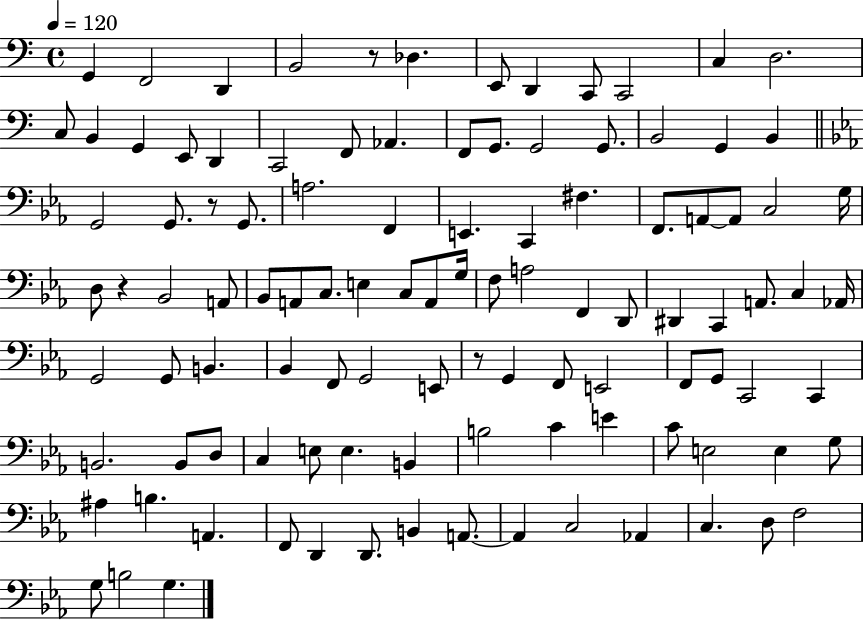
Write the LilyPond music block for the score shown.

{
  \clef bass
  \time 4/4
  \defaultTimeSignature
  \key c \major
  \tempo 4 = 120
  g,4 f,2 d,4 | b,2 r8 des4. | e,8 d,4 c,8 c,2 | c4 d2. | \break c8 b,4 g,4 e,8 d,4 | c,2 f,8 aes,4. | f,8 g,8. g,2 g,8. | b,2 g,4 b,4 | \break \bar "||" \break \key c \minor g,2 g,8. r8 g,8. | a2. f,4 | e,4. c,4 fis4. | f,8. a,8~ a,8 c2 g16 | \break d8 r4 bes,2 a,8 | bes,8 a,8 c8. e4 c8 a,8 g16 | f8 a2 f,4 d,8 | dis,4 c,4 a,8. c4 aes,16 | \break g,2 g,8 b,4. | bes,4 f,8 g,2 e,8 | r8 g,4 f,8 e,2 | f,8 g,8 c,2 c,4 | \break b,2. b,8 d8 | c4 e8 e4. b,4 | b2 c'4 e'4 | c'8 e2 e4 g8 | \break ais4 b4. a,4. | f,8 d,4 d,8. b,4 a,8.~ | a,4 c2 aes,4 | c4. d8 f2 | \break g8 b2 g4. | \bar "|."
}